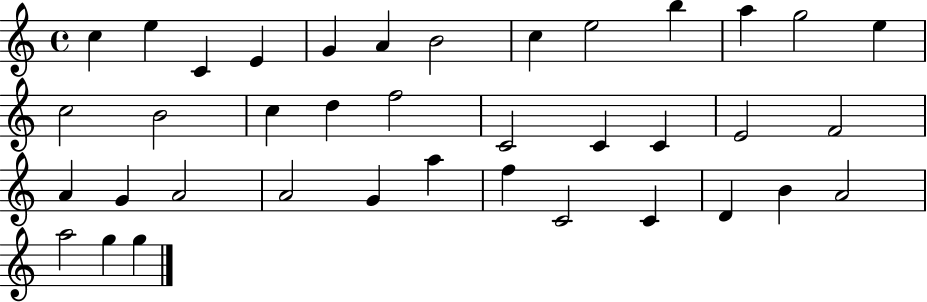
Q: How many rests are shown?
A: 0